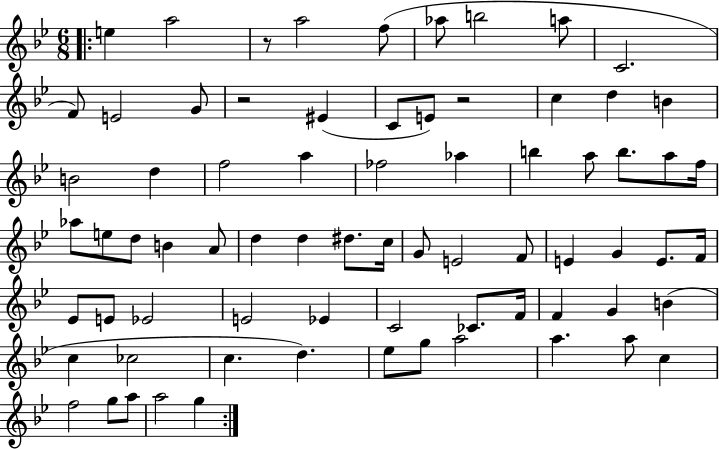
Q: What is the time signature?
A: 6/8